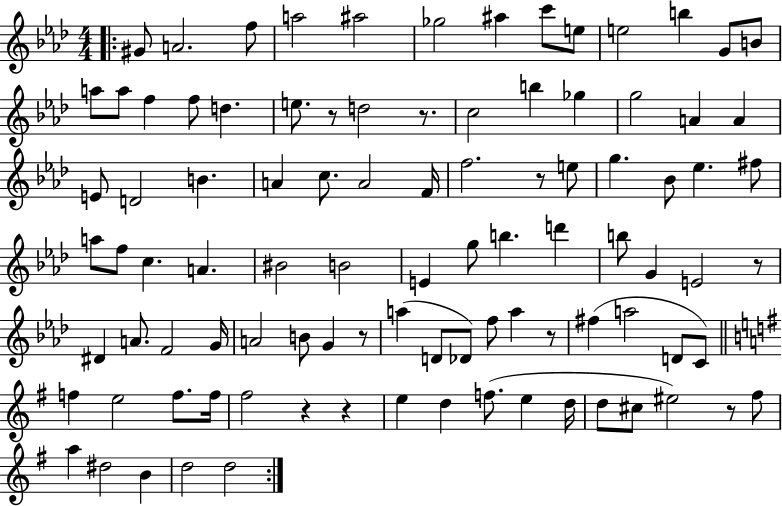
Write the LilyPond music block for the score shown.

{
  \clef treble
  \numericTimeSignature
  \time 4/4
  \key aes \major
  \repeat volta 2 { \bar ".|:" gis'8 a'2. f''8 | a''2 ais''2 | ges''2 ais''4 c'''8 e''8 | e''2 b''4 g'8 b'8 | \break a''8 a''8 f''4 f''8 d''4. | e''8. r8 d''2 r8. | c''2 b''4 ges''4 | g''2 a'4 a'4 | \break e'8 d'2 b'4. | a'4 c''8. a'2 f'16 | f''2. r8 e''8 | g''4. bes'8 ees''4. fis''8 | \break a''8 f''8 c''4. a'4. | bis'2 b'2 | e'4 g''8 b''4. d'''4 | b''8 g'4 e'2 r8 | \break dis'4 a'8. f'2 g'16 | a'2 b'8 g'4 r8 | a''4( d'8 des'8) f''8 a''4 r8 | fis''4( a''2 d'8 c'8) | \break \bar "||" \break \key g \major f''4 e''2 f''8. f''16 | fis''2 r4 r4 | e''4 d''4 f''8.( e''4 d''16 | d''8 cis''8 eis''2) r8 fis''8 | \break a''4 dis''2 b'4 | d''2 d''2 | }
}